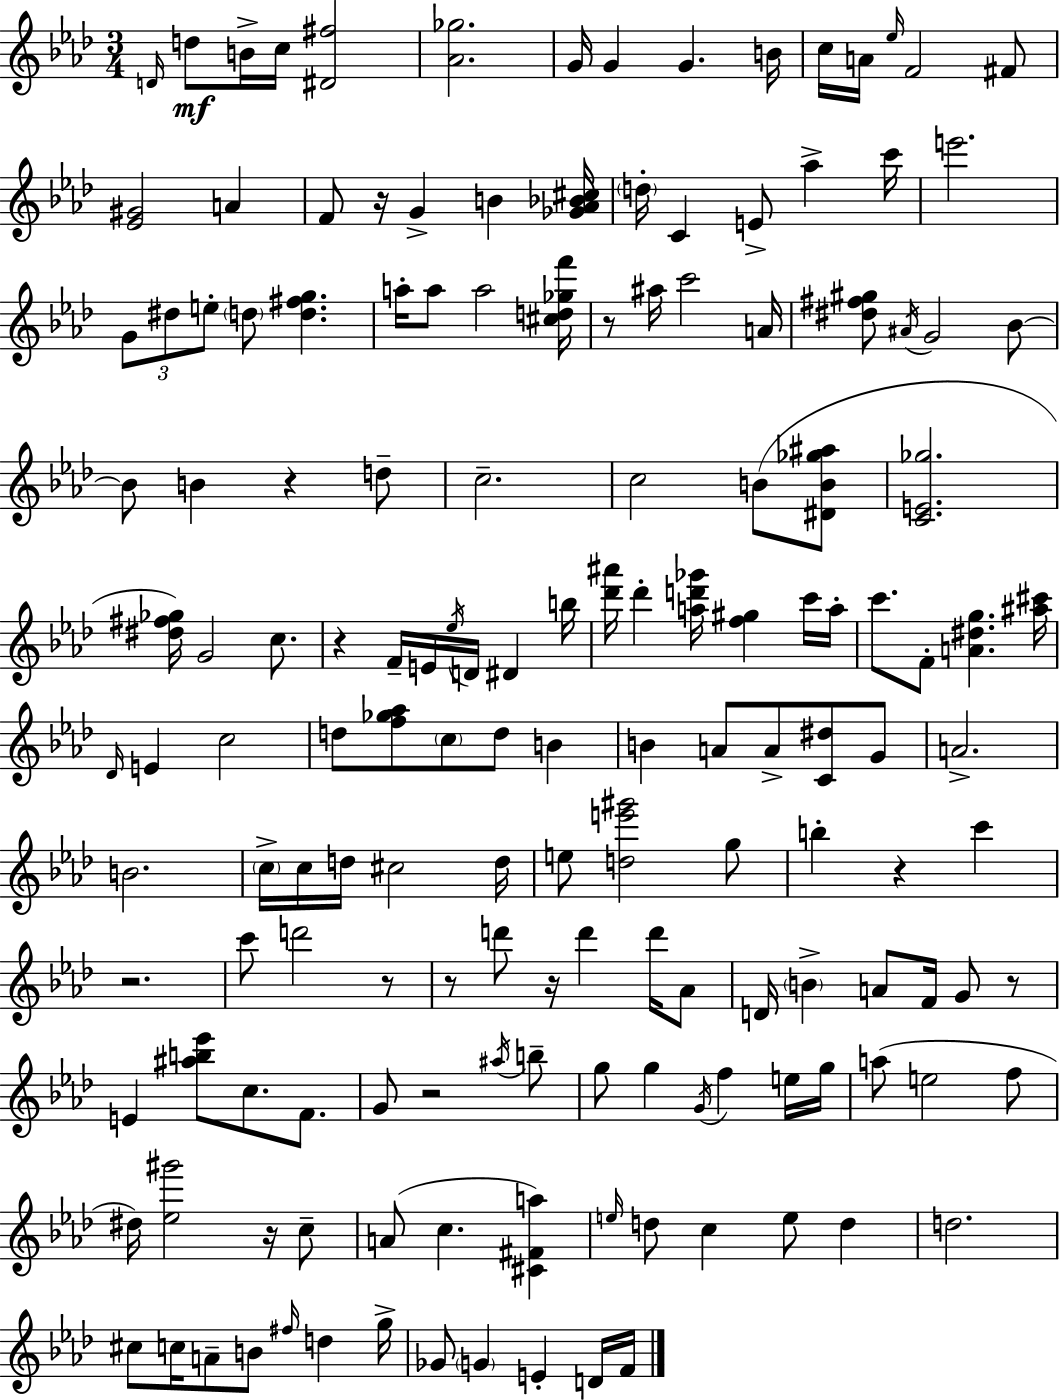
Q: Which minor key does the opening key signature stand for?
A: F minor